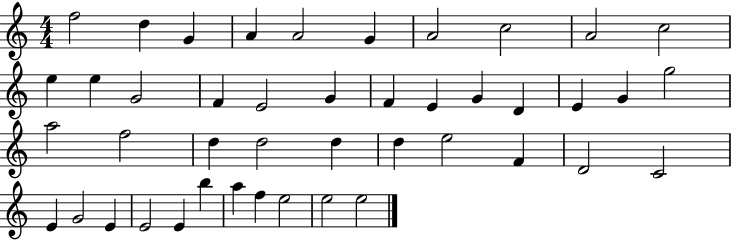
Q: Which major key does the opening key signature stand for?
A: C major